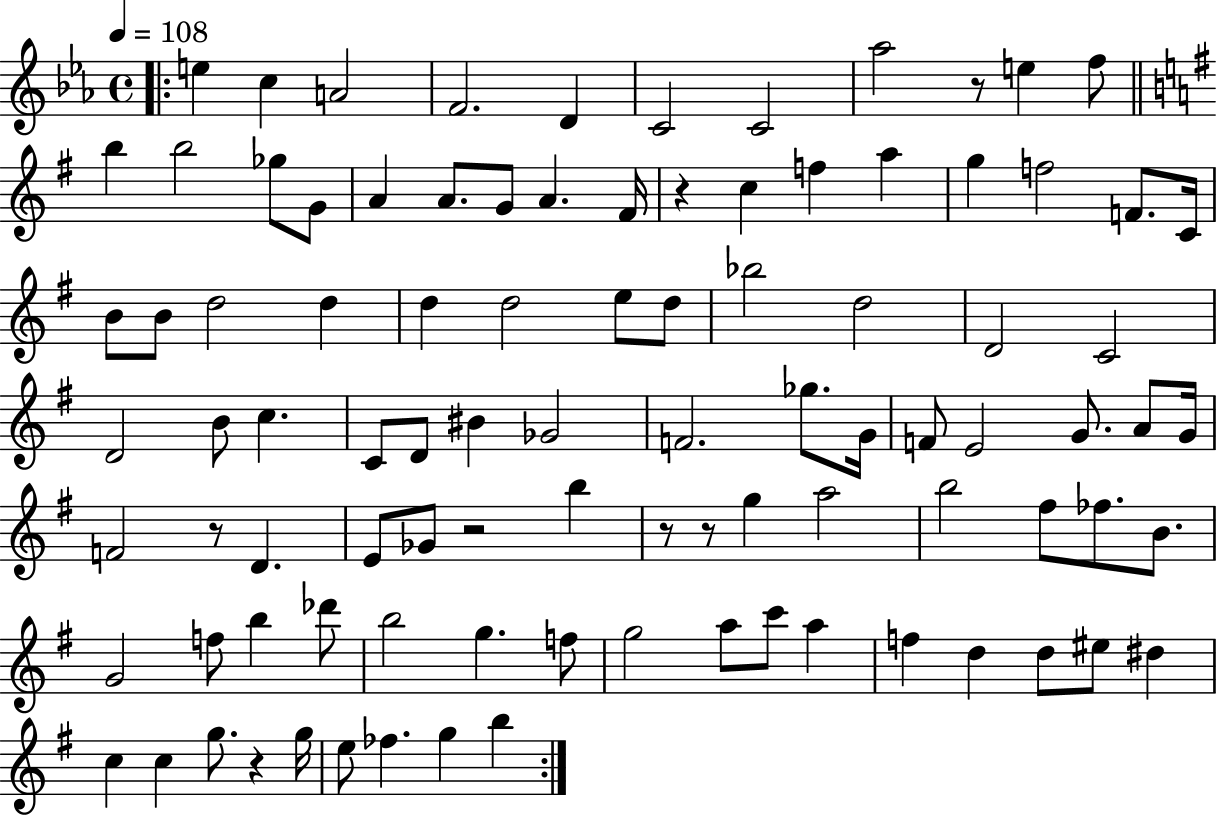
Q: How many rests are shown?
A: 7